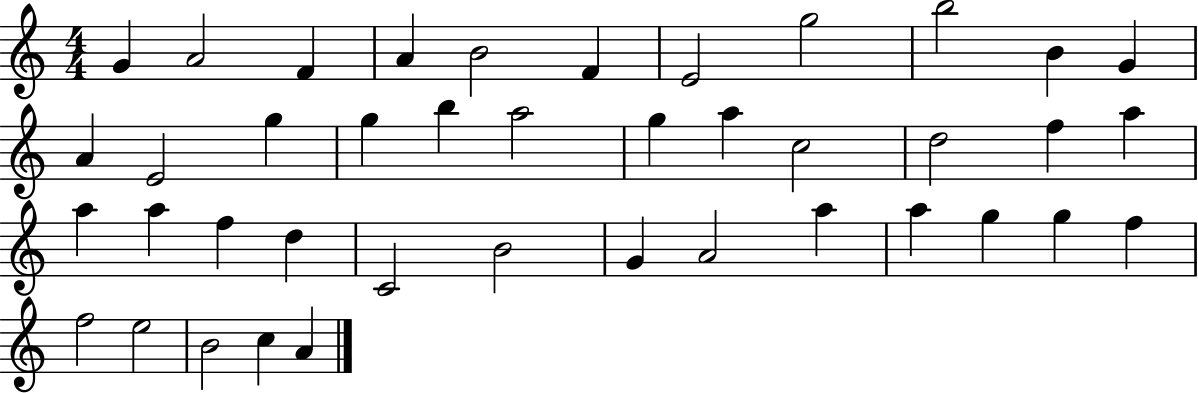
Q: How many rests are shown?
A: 0